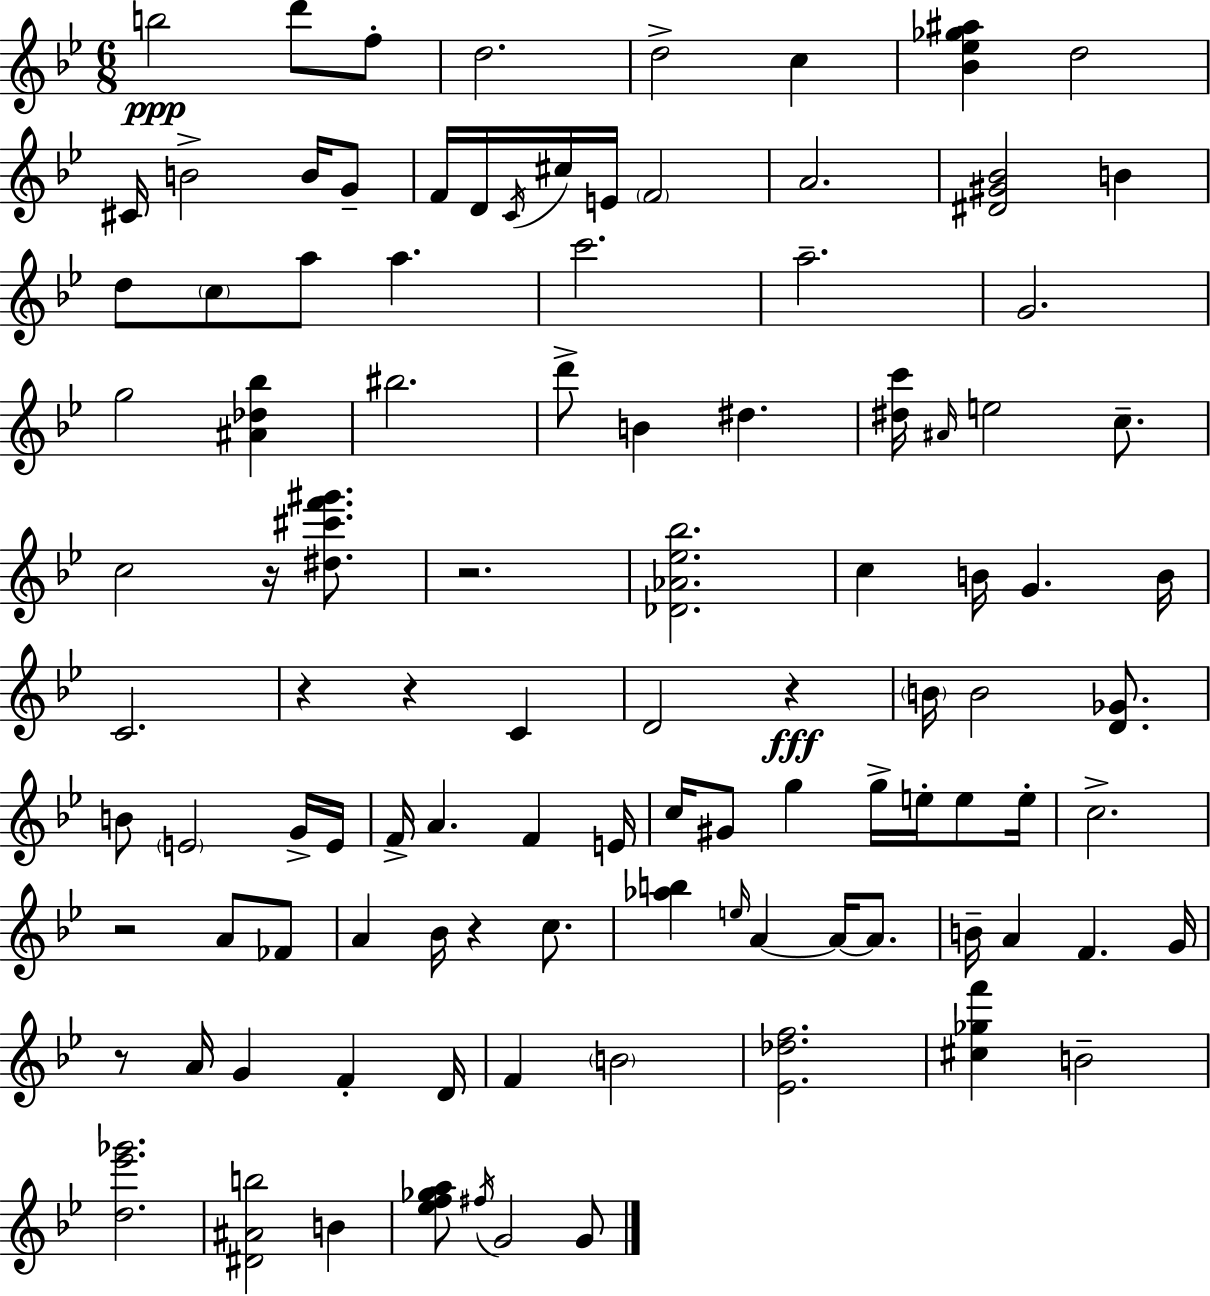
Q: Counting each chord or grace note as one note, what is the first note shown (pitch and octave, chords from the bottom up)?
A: B5